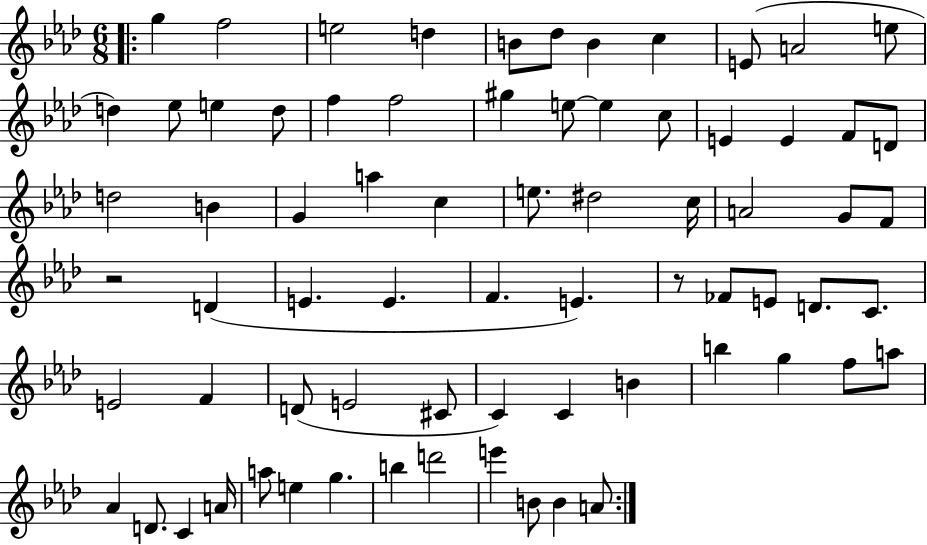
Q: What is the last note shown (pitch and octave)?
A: A4